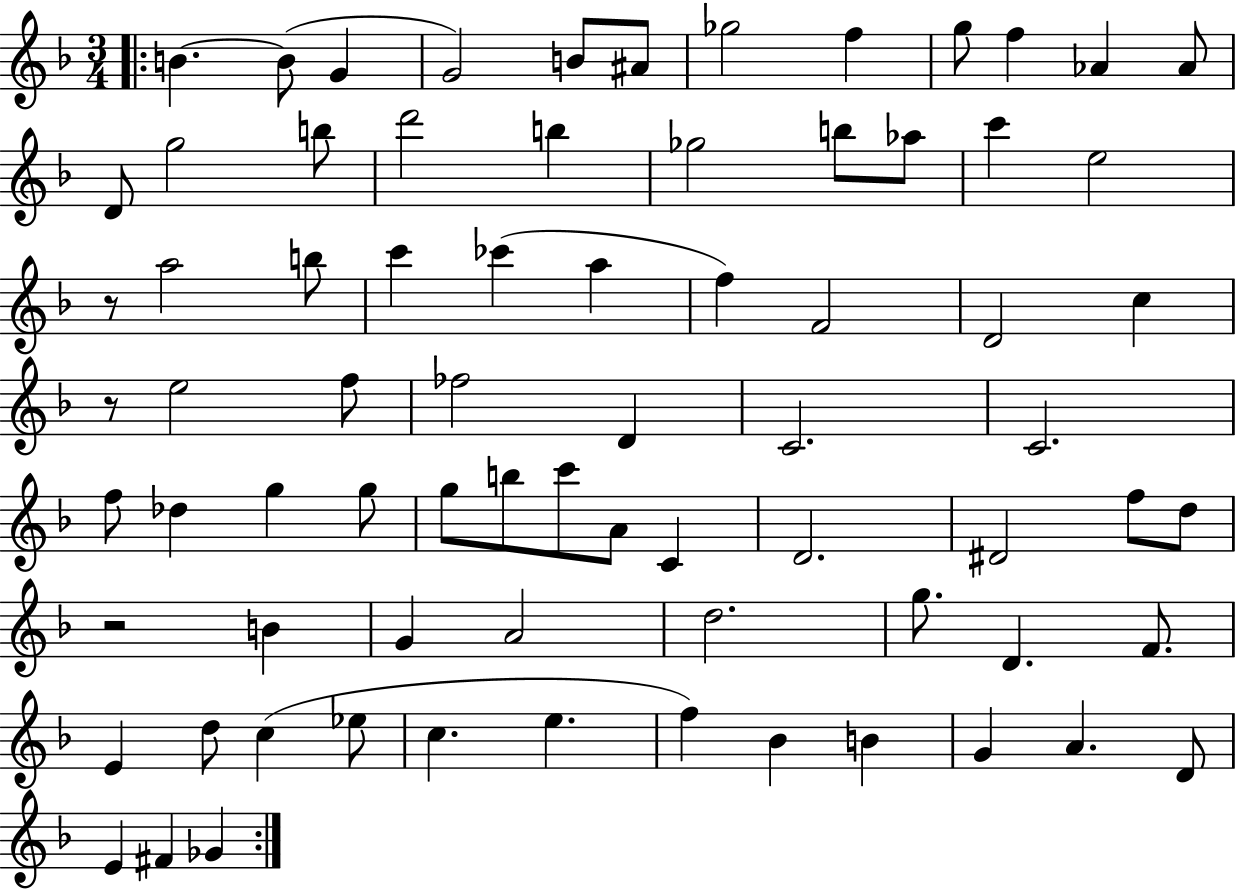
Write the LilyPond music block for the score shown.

{
  \clef treble
  \numericTimeSignature
  \time 3/4
  \key f \major
  \repeat volta 2 { \bar ".|:" b'4.~ b'8( g'4 | g'2) b'8 ais'8 | ges''2 f''4 | g''8 f''4 aes'4 aes'8 | \break d'8 g''2 b''8 | d'''2 b''4 | ges''2 b''8 aes''8 | c'''4 e''2 | \break r8 a''2 b''8 | c'''4 ces'''4( a''4 | f''4) f'2 | d'2 c''4 | \break r8 e''2 f''8 | fes''2 d'4 | c'2. | c'2. | \break f''8 des''4 g''4 g''8 | g''8 b''8 c'''8 a'8 c'4 | d'2. | dis'2 f''8 d''8 | \break r2 b'4 | g'4 a'2 | d''2. | g''8. d'4. f'8. | \break e'4 d''8 c''4( ees''8 | c''4. e''4. | f''4) bes'4 b'4 | g'4 a'4. d'8 | \break e'4 fis'4 ges'4 | }
}